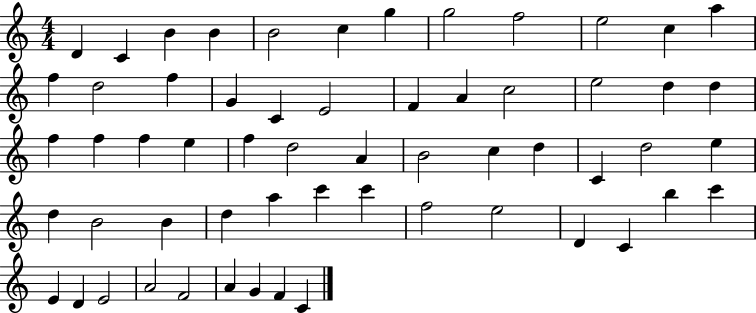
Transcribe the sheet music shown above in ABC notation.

X:1
T:
M:4/4
L:1/8
K:C
D2 C2 B2 B2 | B4 c2 g2 | g4 f4 | e4 c2 a2 |
f2 d4 f2 | G2 C2 E4 | F2 A2 c4 | e4 d2 d2 |
f2 f2 f2 e2 | f2 d4 A2 | B4 c2 d2 | C2 d4 e2 |
d2 B4 B2 | d2 a2 c'2 c'2 | f4 e4 | D2 C2 b2 c'2 |
E2 D2 E4 | A4 F4 | A2 G2 F2 C2 |]